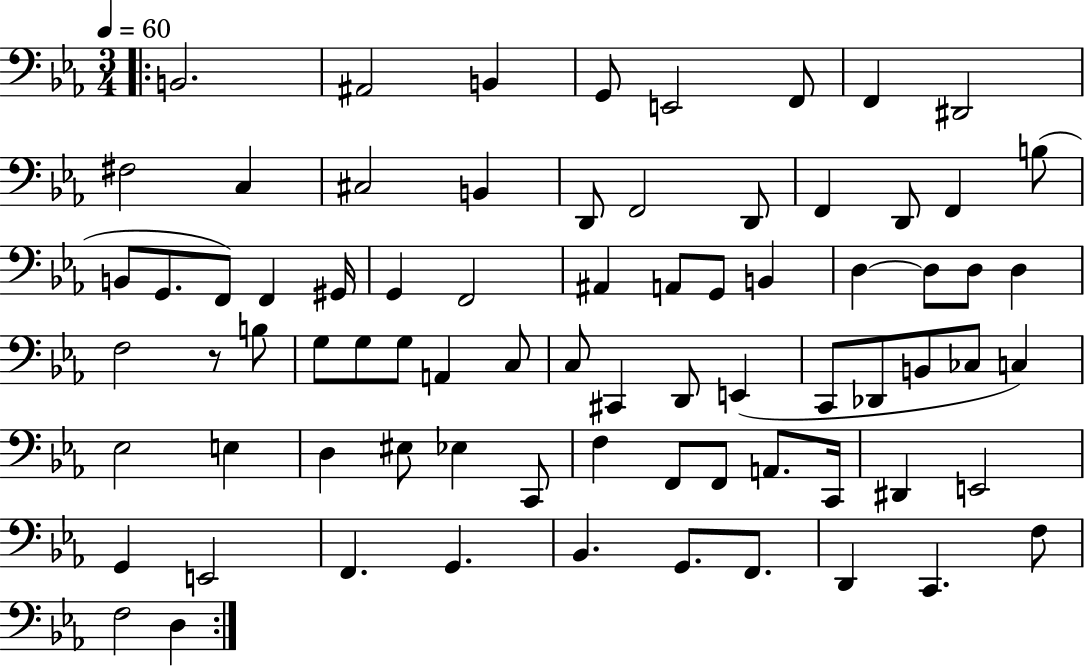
X:1
T:
M:3/4
L:1/8
Q:1/4=60
K:Eb clef=bass
|: =B,,6 | ^A,,4 =B,,2 | G,, =E,,4 F,, | F,,2 ^D,,4 |
^F,4 C,2 | ^C,4 =B,,2 | D,, F,,4 D,, | F,,2 D,, F,,2 (=B, |
=B,, G,,3/2 F,,) F,,2 ^G,,/2 | G,,2 F,,4 | ^A,,2 =A,, G,, =B,,2 | D,2- D, D, D,2 |
F,4 z =B, | G, G, G, =A,,2 C, | C, ^C,,2 D,, (=E,,2 | C,, _D,, =B,, _C, =C,2) |
E,4 =E,2 | D,2 ^E, _E,2 C,, | F,2 F,, F,, =A,,3/2 C,,/2 | ^D,,2 =E,,4 |
G,,2 =E,,4 | F,,3 G,,3 | B,,3 G,,3/2 F,,3/2 | D,,2 C,,3 F, |
F,4 D,2 :|